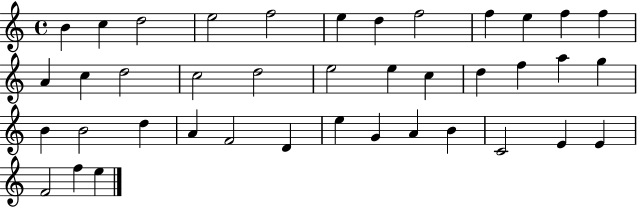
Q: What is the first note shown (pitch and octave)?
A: B4